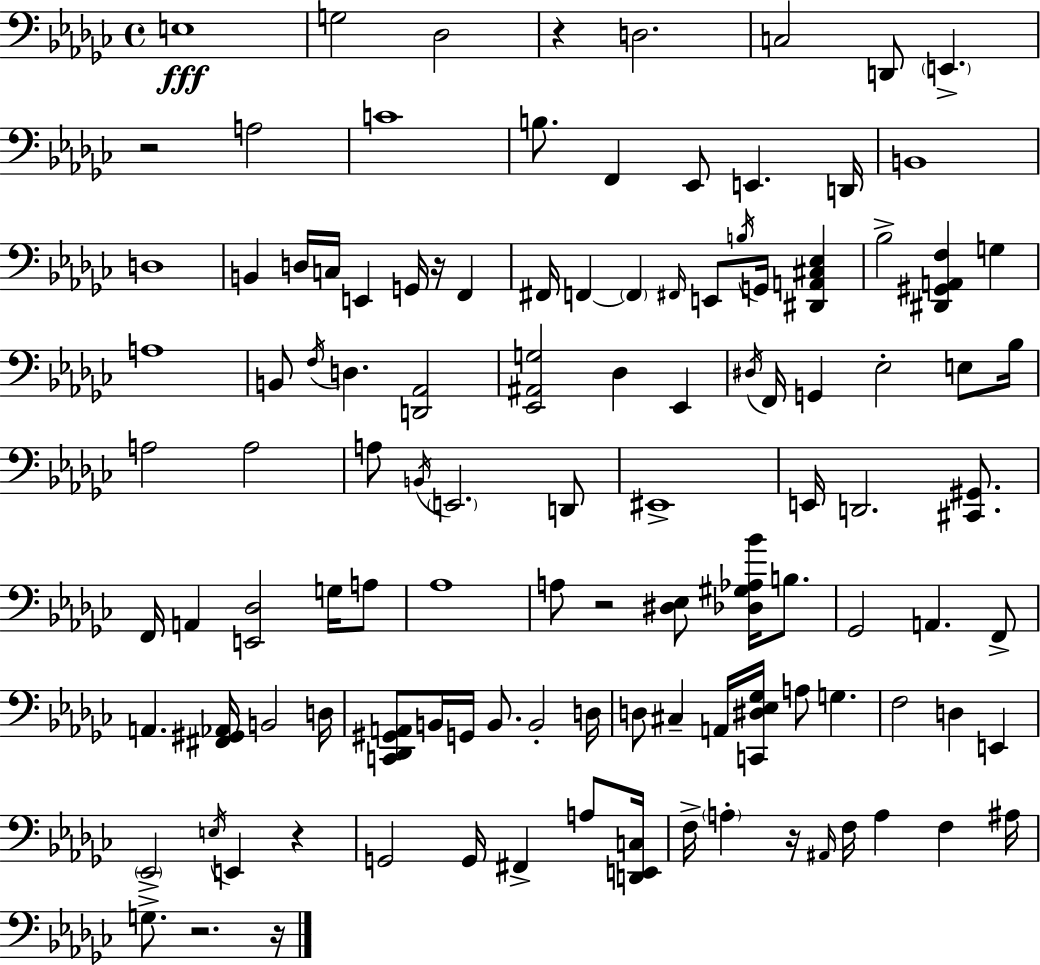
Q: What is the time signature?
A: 4/4